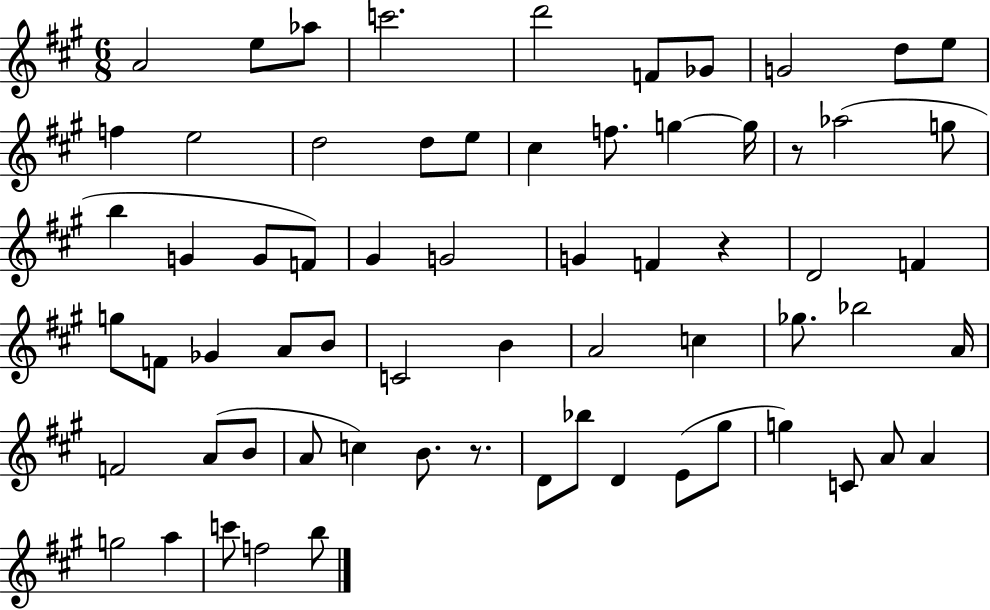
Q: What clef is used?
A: treble